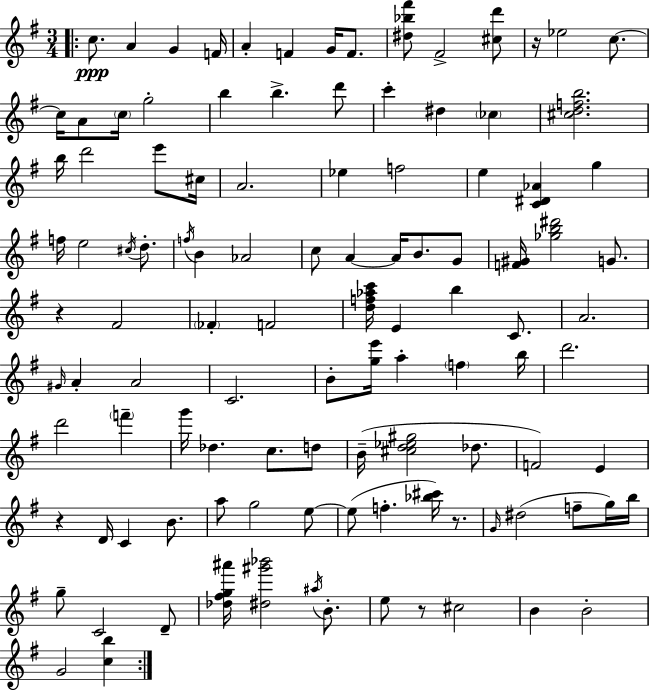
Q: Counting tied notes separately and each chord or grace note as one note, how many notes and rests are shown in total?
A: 110